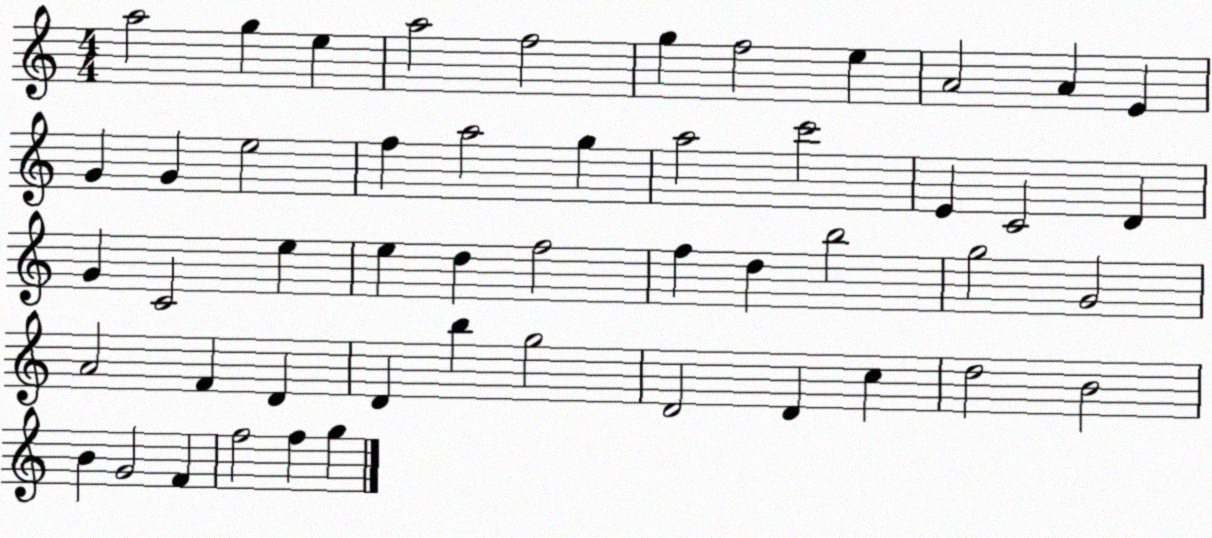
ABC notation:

X:1
T:
M:4/4
L:1/8
K:C
a4 g2 e2 | a4 f4 | g2 f4 e2 | A4 A2 E2 |
G2 G2 e4 | f2 a4 g2 | a4 c'4 | E2 C4 D2 |
G2 C4 e2 | e2 d2 f4 | f2 d2 b4 | g4 G4 |
A4 F2 D2 | D2 b2 g4 | D4 D2 c2 | d4 B4 |
B2 G4 F2 | f4 f2 g2 |]